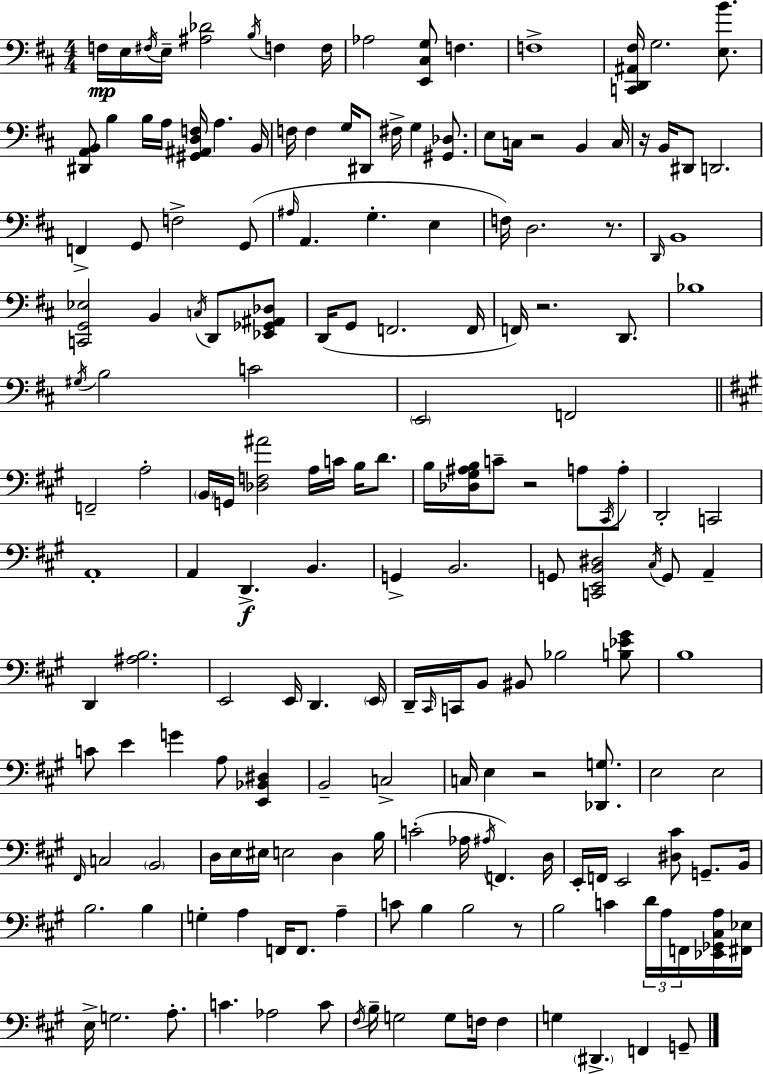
{
  \clef bass
  \numericTimeSignature
  \time 4/4
  \key d \major
  f16\mp e16 \acciaccatura { fis16 } e16-- <ais des'>2 \acciaccatura { b16 } f4 f16 | aes2 <e, cis g>8 f4. | f1-> | <c, d, ais, fis>16 g2. <e b'>8. | \break <dis, a, b,>8 b4 b16 a16 <gis, ais, d f>16 a4. b,16 | f16 f4 g16 dis,8 fis16-> g4 <gis, des>8. | e8 c16 r2 b,4 c16 | r16 b,16 dis,8 d,2. | \break f,4-> g,8 f2-> g,8( | \grace { ais16 } a,4. g4.-. e4 | f16) d2. r8. | \grace { d,16 } b,1 | \break <c, g, ees>2 b,4 \acciaccatura { c16 } d,8 <ees, ges, ais, des>8 | d,16( g,8 f,2. f,16 | f,16) r2. d,8. | bes1 | \break \acciaccatura { gis16 } b2 c'2 | \parenthesize e,2 f,2 | \bar "||" \break \key a \major f,2-- a2-. | \parenthesize b,16 g,16 <des f ais'>2 a16 c'16 b16 d'8. | b16 <des gis ais b>16 c'8-- r2 a8 \acciaccatura { cis,16 } a8-. | d,2-. c,2 | \break a,1-. | a,4 d,4.->\f b,4. | g,4-> b,2. | g,8 <c, e, b, dis>2 \acciaccatura { cis16 } g,8 a,4-- | \break d,4 <ais b>2. | e,2 e,16 d,4. \parenthesize e,16 | d,16-- \grace { cis,16 } c,16 b,8 bis,8 bes2 <b ees' gis'>8 | b1 | \break c'8 e'4 g'4 a8 <e, bes, dis>4 | b,2-- c2-> | c16 e4 r2 <des, g>8. | e2 e2 | \break \grace { fis,16 } c2 \parenthesize b,2 | d16 e16 eis16 e2 d4 b16 | c'2-.( aes16 \acciaccatura { ais16 } f,4.) d16 | e,16-. f,16 e,2 <dis cis'>8 g,8.-- b,16 | \break b2. b4 | g4-. a4 f,16 f,8. a4-- | c'8 b4 b2 r8 | b2 c'4 \tuplet 3/2 { d'16 a16 f,16 } <ees, ges, cis a>16 <fis, ees>16 | \break e16-> g2. a8.-. | c'4. aes2 c'8 | \acciaccatura { fis16 } b16-- g2 g8 f16 f4 | g4 \parenthesize dis,4.-> f,4 g,8-- | \break \bar "|."
}